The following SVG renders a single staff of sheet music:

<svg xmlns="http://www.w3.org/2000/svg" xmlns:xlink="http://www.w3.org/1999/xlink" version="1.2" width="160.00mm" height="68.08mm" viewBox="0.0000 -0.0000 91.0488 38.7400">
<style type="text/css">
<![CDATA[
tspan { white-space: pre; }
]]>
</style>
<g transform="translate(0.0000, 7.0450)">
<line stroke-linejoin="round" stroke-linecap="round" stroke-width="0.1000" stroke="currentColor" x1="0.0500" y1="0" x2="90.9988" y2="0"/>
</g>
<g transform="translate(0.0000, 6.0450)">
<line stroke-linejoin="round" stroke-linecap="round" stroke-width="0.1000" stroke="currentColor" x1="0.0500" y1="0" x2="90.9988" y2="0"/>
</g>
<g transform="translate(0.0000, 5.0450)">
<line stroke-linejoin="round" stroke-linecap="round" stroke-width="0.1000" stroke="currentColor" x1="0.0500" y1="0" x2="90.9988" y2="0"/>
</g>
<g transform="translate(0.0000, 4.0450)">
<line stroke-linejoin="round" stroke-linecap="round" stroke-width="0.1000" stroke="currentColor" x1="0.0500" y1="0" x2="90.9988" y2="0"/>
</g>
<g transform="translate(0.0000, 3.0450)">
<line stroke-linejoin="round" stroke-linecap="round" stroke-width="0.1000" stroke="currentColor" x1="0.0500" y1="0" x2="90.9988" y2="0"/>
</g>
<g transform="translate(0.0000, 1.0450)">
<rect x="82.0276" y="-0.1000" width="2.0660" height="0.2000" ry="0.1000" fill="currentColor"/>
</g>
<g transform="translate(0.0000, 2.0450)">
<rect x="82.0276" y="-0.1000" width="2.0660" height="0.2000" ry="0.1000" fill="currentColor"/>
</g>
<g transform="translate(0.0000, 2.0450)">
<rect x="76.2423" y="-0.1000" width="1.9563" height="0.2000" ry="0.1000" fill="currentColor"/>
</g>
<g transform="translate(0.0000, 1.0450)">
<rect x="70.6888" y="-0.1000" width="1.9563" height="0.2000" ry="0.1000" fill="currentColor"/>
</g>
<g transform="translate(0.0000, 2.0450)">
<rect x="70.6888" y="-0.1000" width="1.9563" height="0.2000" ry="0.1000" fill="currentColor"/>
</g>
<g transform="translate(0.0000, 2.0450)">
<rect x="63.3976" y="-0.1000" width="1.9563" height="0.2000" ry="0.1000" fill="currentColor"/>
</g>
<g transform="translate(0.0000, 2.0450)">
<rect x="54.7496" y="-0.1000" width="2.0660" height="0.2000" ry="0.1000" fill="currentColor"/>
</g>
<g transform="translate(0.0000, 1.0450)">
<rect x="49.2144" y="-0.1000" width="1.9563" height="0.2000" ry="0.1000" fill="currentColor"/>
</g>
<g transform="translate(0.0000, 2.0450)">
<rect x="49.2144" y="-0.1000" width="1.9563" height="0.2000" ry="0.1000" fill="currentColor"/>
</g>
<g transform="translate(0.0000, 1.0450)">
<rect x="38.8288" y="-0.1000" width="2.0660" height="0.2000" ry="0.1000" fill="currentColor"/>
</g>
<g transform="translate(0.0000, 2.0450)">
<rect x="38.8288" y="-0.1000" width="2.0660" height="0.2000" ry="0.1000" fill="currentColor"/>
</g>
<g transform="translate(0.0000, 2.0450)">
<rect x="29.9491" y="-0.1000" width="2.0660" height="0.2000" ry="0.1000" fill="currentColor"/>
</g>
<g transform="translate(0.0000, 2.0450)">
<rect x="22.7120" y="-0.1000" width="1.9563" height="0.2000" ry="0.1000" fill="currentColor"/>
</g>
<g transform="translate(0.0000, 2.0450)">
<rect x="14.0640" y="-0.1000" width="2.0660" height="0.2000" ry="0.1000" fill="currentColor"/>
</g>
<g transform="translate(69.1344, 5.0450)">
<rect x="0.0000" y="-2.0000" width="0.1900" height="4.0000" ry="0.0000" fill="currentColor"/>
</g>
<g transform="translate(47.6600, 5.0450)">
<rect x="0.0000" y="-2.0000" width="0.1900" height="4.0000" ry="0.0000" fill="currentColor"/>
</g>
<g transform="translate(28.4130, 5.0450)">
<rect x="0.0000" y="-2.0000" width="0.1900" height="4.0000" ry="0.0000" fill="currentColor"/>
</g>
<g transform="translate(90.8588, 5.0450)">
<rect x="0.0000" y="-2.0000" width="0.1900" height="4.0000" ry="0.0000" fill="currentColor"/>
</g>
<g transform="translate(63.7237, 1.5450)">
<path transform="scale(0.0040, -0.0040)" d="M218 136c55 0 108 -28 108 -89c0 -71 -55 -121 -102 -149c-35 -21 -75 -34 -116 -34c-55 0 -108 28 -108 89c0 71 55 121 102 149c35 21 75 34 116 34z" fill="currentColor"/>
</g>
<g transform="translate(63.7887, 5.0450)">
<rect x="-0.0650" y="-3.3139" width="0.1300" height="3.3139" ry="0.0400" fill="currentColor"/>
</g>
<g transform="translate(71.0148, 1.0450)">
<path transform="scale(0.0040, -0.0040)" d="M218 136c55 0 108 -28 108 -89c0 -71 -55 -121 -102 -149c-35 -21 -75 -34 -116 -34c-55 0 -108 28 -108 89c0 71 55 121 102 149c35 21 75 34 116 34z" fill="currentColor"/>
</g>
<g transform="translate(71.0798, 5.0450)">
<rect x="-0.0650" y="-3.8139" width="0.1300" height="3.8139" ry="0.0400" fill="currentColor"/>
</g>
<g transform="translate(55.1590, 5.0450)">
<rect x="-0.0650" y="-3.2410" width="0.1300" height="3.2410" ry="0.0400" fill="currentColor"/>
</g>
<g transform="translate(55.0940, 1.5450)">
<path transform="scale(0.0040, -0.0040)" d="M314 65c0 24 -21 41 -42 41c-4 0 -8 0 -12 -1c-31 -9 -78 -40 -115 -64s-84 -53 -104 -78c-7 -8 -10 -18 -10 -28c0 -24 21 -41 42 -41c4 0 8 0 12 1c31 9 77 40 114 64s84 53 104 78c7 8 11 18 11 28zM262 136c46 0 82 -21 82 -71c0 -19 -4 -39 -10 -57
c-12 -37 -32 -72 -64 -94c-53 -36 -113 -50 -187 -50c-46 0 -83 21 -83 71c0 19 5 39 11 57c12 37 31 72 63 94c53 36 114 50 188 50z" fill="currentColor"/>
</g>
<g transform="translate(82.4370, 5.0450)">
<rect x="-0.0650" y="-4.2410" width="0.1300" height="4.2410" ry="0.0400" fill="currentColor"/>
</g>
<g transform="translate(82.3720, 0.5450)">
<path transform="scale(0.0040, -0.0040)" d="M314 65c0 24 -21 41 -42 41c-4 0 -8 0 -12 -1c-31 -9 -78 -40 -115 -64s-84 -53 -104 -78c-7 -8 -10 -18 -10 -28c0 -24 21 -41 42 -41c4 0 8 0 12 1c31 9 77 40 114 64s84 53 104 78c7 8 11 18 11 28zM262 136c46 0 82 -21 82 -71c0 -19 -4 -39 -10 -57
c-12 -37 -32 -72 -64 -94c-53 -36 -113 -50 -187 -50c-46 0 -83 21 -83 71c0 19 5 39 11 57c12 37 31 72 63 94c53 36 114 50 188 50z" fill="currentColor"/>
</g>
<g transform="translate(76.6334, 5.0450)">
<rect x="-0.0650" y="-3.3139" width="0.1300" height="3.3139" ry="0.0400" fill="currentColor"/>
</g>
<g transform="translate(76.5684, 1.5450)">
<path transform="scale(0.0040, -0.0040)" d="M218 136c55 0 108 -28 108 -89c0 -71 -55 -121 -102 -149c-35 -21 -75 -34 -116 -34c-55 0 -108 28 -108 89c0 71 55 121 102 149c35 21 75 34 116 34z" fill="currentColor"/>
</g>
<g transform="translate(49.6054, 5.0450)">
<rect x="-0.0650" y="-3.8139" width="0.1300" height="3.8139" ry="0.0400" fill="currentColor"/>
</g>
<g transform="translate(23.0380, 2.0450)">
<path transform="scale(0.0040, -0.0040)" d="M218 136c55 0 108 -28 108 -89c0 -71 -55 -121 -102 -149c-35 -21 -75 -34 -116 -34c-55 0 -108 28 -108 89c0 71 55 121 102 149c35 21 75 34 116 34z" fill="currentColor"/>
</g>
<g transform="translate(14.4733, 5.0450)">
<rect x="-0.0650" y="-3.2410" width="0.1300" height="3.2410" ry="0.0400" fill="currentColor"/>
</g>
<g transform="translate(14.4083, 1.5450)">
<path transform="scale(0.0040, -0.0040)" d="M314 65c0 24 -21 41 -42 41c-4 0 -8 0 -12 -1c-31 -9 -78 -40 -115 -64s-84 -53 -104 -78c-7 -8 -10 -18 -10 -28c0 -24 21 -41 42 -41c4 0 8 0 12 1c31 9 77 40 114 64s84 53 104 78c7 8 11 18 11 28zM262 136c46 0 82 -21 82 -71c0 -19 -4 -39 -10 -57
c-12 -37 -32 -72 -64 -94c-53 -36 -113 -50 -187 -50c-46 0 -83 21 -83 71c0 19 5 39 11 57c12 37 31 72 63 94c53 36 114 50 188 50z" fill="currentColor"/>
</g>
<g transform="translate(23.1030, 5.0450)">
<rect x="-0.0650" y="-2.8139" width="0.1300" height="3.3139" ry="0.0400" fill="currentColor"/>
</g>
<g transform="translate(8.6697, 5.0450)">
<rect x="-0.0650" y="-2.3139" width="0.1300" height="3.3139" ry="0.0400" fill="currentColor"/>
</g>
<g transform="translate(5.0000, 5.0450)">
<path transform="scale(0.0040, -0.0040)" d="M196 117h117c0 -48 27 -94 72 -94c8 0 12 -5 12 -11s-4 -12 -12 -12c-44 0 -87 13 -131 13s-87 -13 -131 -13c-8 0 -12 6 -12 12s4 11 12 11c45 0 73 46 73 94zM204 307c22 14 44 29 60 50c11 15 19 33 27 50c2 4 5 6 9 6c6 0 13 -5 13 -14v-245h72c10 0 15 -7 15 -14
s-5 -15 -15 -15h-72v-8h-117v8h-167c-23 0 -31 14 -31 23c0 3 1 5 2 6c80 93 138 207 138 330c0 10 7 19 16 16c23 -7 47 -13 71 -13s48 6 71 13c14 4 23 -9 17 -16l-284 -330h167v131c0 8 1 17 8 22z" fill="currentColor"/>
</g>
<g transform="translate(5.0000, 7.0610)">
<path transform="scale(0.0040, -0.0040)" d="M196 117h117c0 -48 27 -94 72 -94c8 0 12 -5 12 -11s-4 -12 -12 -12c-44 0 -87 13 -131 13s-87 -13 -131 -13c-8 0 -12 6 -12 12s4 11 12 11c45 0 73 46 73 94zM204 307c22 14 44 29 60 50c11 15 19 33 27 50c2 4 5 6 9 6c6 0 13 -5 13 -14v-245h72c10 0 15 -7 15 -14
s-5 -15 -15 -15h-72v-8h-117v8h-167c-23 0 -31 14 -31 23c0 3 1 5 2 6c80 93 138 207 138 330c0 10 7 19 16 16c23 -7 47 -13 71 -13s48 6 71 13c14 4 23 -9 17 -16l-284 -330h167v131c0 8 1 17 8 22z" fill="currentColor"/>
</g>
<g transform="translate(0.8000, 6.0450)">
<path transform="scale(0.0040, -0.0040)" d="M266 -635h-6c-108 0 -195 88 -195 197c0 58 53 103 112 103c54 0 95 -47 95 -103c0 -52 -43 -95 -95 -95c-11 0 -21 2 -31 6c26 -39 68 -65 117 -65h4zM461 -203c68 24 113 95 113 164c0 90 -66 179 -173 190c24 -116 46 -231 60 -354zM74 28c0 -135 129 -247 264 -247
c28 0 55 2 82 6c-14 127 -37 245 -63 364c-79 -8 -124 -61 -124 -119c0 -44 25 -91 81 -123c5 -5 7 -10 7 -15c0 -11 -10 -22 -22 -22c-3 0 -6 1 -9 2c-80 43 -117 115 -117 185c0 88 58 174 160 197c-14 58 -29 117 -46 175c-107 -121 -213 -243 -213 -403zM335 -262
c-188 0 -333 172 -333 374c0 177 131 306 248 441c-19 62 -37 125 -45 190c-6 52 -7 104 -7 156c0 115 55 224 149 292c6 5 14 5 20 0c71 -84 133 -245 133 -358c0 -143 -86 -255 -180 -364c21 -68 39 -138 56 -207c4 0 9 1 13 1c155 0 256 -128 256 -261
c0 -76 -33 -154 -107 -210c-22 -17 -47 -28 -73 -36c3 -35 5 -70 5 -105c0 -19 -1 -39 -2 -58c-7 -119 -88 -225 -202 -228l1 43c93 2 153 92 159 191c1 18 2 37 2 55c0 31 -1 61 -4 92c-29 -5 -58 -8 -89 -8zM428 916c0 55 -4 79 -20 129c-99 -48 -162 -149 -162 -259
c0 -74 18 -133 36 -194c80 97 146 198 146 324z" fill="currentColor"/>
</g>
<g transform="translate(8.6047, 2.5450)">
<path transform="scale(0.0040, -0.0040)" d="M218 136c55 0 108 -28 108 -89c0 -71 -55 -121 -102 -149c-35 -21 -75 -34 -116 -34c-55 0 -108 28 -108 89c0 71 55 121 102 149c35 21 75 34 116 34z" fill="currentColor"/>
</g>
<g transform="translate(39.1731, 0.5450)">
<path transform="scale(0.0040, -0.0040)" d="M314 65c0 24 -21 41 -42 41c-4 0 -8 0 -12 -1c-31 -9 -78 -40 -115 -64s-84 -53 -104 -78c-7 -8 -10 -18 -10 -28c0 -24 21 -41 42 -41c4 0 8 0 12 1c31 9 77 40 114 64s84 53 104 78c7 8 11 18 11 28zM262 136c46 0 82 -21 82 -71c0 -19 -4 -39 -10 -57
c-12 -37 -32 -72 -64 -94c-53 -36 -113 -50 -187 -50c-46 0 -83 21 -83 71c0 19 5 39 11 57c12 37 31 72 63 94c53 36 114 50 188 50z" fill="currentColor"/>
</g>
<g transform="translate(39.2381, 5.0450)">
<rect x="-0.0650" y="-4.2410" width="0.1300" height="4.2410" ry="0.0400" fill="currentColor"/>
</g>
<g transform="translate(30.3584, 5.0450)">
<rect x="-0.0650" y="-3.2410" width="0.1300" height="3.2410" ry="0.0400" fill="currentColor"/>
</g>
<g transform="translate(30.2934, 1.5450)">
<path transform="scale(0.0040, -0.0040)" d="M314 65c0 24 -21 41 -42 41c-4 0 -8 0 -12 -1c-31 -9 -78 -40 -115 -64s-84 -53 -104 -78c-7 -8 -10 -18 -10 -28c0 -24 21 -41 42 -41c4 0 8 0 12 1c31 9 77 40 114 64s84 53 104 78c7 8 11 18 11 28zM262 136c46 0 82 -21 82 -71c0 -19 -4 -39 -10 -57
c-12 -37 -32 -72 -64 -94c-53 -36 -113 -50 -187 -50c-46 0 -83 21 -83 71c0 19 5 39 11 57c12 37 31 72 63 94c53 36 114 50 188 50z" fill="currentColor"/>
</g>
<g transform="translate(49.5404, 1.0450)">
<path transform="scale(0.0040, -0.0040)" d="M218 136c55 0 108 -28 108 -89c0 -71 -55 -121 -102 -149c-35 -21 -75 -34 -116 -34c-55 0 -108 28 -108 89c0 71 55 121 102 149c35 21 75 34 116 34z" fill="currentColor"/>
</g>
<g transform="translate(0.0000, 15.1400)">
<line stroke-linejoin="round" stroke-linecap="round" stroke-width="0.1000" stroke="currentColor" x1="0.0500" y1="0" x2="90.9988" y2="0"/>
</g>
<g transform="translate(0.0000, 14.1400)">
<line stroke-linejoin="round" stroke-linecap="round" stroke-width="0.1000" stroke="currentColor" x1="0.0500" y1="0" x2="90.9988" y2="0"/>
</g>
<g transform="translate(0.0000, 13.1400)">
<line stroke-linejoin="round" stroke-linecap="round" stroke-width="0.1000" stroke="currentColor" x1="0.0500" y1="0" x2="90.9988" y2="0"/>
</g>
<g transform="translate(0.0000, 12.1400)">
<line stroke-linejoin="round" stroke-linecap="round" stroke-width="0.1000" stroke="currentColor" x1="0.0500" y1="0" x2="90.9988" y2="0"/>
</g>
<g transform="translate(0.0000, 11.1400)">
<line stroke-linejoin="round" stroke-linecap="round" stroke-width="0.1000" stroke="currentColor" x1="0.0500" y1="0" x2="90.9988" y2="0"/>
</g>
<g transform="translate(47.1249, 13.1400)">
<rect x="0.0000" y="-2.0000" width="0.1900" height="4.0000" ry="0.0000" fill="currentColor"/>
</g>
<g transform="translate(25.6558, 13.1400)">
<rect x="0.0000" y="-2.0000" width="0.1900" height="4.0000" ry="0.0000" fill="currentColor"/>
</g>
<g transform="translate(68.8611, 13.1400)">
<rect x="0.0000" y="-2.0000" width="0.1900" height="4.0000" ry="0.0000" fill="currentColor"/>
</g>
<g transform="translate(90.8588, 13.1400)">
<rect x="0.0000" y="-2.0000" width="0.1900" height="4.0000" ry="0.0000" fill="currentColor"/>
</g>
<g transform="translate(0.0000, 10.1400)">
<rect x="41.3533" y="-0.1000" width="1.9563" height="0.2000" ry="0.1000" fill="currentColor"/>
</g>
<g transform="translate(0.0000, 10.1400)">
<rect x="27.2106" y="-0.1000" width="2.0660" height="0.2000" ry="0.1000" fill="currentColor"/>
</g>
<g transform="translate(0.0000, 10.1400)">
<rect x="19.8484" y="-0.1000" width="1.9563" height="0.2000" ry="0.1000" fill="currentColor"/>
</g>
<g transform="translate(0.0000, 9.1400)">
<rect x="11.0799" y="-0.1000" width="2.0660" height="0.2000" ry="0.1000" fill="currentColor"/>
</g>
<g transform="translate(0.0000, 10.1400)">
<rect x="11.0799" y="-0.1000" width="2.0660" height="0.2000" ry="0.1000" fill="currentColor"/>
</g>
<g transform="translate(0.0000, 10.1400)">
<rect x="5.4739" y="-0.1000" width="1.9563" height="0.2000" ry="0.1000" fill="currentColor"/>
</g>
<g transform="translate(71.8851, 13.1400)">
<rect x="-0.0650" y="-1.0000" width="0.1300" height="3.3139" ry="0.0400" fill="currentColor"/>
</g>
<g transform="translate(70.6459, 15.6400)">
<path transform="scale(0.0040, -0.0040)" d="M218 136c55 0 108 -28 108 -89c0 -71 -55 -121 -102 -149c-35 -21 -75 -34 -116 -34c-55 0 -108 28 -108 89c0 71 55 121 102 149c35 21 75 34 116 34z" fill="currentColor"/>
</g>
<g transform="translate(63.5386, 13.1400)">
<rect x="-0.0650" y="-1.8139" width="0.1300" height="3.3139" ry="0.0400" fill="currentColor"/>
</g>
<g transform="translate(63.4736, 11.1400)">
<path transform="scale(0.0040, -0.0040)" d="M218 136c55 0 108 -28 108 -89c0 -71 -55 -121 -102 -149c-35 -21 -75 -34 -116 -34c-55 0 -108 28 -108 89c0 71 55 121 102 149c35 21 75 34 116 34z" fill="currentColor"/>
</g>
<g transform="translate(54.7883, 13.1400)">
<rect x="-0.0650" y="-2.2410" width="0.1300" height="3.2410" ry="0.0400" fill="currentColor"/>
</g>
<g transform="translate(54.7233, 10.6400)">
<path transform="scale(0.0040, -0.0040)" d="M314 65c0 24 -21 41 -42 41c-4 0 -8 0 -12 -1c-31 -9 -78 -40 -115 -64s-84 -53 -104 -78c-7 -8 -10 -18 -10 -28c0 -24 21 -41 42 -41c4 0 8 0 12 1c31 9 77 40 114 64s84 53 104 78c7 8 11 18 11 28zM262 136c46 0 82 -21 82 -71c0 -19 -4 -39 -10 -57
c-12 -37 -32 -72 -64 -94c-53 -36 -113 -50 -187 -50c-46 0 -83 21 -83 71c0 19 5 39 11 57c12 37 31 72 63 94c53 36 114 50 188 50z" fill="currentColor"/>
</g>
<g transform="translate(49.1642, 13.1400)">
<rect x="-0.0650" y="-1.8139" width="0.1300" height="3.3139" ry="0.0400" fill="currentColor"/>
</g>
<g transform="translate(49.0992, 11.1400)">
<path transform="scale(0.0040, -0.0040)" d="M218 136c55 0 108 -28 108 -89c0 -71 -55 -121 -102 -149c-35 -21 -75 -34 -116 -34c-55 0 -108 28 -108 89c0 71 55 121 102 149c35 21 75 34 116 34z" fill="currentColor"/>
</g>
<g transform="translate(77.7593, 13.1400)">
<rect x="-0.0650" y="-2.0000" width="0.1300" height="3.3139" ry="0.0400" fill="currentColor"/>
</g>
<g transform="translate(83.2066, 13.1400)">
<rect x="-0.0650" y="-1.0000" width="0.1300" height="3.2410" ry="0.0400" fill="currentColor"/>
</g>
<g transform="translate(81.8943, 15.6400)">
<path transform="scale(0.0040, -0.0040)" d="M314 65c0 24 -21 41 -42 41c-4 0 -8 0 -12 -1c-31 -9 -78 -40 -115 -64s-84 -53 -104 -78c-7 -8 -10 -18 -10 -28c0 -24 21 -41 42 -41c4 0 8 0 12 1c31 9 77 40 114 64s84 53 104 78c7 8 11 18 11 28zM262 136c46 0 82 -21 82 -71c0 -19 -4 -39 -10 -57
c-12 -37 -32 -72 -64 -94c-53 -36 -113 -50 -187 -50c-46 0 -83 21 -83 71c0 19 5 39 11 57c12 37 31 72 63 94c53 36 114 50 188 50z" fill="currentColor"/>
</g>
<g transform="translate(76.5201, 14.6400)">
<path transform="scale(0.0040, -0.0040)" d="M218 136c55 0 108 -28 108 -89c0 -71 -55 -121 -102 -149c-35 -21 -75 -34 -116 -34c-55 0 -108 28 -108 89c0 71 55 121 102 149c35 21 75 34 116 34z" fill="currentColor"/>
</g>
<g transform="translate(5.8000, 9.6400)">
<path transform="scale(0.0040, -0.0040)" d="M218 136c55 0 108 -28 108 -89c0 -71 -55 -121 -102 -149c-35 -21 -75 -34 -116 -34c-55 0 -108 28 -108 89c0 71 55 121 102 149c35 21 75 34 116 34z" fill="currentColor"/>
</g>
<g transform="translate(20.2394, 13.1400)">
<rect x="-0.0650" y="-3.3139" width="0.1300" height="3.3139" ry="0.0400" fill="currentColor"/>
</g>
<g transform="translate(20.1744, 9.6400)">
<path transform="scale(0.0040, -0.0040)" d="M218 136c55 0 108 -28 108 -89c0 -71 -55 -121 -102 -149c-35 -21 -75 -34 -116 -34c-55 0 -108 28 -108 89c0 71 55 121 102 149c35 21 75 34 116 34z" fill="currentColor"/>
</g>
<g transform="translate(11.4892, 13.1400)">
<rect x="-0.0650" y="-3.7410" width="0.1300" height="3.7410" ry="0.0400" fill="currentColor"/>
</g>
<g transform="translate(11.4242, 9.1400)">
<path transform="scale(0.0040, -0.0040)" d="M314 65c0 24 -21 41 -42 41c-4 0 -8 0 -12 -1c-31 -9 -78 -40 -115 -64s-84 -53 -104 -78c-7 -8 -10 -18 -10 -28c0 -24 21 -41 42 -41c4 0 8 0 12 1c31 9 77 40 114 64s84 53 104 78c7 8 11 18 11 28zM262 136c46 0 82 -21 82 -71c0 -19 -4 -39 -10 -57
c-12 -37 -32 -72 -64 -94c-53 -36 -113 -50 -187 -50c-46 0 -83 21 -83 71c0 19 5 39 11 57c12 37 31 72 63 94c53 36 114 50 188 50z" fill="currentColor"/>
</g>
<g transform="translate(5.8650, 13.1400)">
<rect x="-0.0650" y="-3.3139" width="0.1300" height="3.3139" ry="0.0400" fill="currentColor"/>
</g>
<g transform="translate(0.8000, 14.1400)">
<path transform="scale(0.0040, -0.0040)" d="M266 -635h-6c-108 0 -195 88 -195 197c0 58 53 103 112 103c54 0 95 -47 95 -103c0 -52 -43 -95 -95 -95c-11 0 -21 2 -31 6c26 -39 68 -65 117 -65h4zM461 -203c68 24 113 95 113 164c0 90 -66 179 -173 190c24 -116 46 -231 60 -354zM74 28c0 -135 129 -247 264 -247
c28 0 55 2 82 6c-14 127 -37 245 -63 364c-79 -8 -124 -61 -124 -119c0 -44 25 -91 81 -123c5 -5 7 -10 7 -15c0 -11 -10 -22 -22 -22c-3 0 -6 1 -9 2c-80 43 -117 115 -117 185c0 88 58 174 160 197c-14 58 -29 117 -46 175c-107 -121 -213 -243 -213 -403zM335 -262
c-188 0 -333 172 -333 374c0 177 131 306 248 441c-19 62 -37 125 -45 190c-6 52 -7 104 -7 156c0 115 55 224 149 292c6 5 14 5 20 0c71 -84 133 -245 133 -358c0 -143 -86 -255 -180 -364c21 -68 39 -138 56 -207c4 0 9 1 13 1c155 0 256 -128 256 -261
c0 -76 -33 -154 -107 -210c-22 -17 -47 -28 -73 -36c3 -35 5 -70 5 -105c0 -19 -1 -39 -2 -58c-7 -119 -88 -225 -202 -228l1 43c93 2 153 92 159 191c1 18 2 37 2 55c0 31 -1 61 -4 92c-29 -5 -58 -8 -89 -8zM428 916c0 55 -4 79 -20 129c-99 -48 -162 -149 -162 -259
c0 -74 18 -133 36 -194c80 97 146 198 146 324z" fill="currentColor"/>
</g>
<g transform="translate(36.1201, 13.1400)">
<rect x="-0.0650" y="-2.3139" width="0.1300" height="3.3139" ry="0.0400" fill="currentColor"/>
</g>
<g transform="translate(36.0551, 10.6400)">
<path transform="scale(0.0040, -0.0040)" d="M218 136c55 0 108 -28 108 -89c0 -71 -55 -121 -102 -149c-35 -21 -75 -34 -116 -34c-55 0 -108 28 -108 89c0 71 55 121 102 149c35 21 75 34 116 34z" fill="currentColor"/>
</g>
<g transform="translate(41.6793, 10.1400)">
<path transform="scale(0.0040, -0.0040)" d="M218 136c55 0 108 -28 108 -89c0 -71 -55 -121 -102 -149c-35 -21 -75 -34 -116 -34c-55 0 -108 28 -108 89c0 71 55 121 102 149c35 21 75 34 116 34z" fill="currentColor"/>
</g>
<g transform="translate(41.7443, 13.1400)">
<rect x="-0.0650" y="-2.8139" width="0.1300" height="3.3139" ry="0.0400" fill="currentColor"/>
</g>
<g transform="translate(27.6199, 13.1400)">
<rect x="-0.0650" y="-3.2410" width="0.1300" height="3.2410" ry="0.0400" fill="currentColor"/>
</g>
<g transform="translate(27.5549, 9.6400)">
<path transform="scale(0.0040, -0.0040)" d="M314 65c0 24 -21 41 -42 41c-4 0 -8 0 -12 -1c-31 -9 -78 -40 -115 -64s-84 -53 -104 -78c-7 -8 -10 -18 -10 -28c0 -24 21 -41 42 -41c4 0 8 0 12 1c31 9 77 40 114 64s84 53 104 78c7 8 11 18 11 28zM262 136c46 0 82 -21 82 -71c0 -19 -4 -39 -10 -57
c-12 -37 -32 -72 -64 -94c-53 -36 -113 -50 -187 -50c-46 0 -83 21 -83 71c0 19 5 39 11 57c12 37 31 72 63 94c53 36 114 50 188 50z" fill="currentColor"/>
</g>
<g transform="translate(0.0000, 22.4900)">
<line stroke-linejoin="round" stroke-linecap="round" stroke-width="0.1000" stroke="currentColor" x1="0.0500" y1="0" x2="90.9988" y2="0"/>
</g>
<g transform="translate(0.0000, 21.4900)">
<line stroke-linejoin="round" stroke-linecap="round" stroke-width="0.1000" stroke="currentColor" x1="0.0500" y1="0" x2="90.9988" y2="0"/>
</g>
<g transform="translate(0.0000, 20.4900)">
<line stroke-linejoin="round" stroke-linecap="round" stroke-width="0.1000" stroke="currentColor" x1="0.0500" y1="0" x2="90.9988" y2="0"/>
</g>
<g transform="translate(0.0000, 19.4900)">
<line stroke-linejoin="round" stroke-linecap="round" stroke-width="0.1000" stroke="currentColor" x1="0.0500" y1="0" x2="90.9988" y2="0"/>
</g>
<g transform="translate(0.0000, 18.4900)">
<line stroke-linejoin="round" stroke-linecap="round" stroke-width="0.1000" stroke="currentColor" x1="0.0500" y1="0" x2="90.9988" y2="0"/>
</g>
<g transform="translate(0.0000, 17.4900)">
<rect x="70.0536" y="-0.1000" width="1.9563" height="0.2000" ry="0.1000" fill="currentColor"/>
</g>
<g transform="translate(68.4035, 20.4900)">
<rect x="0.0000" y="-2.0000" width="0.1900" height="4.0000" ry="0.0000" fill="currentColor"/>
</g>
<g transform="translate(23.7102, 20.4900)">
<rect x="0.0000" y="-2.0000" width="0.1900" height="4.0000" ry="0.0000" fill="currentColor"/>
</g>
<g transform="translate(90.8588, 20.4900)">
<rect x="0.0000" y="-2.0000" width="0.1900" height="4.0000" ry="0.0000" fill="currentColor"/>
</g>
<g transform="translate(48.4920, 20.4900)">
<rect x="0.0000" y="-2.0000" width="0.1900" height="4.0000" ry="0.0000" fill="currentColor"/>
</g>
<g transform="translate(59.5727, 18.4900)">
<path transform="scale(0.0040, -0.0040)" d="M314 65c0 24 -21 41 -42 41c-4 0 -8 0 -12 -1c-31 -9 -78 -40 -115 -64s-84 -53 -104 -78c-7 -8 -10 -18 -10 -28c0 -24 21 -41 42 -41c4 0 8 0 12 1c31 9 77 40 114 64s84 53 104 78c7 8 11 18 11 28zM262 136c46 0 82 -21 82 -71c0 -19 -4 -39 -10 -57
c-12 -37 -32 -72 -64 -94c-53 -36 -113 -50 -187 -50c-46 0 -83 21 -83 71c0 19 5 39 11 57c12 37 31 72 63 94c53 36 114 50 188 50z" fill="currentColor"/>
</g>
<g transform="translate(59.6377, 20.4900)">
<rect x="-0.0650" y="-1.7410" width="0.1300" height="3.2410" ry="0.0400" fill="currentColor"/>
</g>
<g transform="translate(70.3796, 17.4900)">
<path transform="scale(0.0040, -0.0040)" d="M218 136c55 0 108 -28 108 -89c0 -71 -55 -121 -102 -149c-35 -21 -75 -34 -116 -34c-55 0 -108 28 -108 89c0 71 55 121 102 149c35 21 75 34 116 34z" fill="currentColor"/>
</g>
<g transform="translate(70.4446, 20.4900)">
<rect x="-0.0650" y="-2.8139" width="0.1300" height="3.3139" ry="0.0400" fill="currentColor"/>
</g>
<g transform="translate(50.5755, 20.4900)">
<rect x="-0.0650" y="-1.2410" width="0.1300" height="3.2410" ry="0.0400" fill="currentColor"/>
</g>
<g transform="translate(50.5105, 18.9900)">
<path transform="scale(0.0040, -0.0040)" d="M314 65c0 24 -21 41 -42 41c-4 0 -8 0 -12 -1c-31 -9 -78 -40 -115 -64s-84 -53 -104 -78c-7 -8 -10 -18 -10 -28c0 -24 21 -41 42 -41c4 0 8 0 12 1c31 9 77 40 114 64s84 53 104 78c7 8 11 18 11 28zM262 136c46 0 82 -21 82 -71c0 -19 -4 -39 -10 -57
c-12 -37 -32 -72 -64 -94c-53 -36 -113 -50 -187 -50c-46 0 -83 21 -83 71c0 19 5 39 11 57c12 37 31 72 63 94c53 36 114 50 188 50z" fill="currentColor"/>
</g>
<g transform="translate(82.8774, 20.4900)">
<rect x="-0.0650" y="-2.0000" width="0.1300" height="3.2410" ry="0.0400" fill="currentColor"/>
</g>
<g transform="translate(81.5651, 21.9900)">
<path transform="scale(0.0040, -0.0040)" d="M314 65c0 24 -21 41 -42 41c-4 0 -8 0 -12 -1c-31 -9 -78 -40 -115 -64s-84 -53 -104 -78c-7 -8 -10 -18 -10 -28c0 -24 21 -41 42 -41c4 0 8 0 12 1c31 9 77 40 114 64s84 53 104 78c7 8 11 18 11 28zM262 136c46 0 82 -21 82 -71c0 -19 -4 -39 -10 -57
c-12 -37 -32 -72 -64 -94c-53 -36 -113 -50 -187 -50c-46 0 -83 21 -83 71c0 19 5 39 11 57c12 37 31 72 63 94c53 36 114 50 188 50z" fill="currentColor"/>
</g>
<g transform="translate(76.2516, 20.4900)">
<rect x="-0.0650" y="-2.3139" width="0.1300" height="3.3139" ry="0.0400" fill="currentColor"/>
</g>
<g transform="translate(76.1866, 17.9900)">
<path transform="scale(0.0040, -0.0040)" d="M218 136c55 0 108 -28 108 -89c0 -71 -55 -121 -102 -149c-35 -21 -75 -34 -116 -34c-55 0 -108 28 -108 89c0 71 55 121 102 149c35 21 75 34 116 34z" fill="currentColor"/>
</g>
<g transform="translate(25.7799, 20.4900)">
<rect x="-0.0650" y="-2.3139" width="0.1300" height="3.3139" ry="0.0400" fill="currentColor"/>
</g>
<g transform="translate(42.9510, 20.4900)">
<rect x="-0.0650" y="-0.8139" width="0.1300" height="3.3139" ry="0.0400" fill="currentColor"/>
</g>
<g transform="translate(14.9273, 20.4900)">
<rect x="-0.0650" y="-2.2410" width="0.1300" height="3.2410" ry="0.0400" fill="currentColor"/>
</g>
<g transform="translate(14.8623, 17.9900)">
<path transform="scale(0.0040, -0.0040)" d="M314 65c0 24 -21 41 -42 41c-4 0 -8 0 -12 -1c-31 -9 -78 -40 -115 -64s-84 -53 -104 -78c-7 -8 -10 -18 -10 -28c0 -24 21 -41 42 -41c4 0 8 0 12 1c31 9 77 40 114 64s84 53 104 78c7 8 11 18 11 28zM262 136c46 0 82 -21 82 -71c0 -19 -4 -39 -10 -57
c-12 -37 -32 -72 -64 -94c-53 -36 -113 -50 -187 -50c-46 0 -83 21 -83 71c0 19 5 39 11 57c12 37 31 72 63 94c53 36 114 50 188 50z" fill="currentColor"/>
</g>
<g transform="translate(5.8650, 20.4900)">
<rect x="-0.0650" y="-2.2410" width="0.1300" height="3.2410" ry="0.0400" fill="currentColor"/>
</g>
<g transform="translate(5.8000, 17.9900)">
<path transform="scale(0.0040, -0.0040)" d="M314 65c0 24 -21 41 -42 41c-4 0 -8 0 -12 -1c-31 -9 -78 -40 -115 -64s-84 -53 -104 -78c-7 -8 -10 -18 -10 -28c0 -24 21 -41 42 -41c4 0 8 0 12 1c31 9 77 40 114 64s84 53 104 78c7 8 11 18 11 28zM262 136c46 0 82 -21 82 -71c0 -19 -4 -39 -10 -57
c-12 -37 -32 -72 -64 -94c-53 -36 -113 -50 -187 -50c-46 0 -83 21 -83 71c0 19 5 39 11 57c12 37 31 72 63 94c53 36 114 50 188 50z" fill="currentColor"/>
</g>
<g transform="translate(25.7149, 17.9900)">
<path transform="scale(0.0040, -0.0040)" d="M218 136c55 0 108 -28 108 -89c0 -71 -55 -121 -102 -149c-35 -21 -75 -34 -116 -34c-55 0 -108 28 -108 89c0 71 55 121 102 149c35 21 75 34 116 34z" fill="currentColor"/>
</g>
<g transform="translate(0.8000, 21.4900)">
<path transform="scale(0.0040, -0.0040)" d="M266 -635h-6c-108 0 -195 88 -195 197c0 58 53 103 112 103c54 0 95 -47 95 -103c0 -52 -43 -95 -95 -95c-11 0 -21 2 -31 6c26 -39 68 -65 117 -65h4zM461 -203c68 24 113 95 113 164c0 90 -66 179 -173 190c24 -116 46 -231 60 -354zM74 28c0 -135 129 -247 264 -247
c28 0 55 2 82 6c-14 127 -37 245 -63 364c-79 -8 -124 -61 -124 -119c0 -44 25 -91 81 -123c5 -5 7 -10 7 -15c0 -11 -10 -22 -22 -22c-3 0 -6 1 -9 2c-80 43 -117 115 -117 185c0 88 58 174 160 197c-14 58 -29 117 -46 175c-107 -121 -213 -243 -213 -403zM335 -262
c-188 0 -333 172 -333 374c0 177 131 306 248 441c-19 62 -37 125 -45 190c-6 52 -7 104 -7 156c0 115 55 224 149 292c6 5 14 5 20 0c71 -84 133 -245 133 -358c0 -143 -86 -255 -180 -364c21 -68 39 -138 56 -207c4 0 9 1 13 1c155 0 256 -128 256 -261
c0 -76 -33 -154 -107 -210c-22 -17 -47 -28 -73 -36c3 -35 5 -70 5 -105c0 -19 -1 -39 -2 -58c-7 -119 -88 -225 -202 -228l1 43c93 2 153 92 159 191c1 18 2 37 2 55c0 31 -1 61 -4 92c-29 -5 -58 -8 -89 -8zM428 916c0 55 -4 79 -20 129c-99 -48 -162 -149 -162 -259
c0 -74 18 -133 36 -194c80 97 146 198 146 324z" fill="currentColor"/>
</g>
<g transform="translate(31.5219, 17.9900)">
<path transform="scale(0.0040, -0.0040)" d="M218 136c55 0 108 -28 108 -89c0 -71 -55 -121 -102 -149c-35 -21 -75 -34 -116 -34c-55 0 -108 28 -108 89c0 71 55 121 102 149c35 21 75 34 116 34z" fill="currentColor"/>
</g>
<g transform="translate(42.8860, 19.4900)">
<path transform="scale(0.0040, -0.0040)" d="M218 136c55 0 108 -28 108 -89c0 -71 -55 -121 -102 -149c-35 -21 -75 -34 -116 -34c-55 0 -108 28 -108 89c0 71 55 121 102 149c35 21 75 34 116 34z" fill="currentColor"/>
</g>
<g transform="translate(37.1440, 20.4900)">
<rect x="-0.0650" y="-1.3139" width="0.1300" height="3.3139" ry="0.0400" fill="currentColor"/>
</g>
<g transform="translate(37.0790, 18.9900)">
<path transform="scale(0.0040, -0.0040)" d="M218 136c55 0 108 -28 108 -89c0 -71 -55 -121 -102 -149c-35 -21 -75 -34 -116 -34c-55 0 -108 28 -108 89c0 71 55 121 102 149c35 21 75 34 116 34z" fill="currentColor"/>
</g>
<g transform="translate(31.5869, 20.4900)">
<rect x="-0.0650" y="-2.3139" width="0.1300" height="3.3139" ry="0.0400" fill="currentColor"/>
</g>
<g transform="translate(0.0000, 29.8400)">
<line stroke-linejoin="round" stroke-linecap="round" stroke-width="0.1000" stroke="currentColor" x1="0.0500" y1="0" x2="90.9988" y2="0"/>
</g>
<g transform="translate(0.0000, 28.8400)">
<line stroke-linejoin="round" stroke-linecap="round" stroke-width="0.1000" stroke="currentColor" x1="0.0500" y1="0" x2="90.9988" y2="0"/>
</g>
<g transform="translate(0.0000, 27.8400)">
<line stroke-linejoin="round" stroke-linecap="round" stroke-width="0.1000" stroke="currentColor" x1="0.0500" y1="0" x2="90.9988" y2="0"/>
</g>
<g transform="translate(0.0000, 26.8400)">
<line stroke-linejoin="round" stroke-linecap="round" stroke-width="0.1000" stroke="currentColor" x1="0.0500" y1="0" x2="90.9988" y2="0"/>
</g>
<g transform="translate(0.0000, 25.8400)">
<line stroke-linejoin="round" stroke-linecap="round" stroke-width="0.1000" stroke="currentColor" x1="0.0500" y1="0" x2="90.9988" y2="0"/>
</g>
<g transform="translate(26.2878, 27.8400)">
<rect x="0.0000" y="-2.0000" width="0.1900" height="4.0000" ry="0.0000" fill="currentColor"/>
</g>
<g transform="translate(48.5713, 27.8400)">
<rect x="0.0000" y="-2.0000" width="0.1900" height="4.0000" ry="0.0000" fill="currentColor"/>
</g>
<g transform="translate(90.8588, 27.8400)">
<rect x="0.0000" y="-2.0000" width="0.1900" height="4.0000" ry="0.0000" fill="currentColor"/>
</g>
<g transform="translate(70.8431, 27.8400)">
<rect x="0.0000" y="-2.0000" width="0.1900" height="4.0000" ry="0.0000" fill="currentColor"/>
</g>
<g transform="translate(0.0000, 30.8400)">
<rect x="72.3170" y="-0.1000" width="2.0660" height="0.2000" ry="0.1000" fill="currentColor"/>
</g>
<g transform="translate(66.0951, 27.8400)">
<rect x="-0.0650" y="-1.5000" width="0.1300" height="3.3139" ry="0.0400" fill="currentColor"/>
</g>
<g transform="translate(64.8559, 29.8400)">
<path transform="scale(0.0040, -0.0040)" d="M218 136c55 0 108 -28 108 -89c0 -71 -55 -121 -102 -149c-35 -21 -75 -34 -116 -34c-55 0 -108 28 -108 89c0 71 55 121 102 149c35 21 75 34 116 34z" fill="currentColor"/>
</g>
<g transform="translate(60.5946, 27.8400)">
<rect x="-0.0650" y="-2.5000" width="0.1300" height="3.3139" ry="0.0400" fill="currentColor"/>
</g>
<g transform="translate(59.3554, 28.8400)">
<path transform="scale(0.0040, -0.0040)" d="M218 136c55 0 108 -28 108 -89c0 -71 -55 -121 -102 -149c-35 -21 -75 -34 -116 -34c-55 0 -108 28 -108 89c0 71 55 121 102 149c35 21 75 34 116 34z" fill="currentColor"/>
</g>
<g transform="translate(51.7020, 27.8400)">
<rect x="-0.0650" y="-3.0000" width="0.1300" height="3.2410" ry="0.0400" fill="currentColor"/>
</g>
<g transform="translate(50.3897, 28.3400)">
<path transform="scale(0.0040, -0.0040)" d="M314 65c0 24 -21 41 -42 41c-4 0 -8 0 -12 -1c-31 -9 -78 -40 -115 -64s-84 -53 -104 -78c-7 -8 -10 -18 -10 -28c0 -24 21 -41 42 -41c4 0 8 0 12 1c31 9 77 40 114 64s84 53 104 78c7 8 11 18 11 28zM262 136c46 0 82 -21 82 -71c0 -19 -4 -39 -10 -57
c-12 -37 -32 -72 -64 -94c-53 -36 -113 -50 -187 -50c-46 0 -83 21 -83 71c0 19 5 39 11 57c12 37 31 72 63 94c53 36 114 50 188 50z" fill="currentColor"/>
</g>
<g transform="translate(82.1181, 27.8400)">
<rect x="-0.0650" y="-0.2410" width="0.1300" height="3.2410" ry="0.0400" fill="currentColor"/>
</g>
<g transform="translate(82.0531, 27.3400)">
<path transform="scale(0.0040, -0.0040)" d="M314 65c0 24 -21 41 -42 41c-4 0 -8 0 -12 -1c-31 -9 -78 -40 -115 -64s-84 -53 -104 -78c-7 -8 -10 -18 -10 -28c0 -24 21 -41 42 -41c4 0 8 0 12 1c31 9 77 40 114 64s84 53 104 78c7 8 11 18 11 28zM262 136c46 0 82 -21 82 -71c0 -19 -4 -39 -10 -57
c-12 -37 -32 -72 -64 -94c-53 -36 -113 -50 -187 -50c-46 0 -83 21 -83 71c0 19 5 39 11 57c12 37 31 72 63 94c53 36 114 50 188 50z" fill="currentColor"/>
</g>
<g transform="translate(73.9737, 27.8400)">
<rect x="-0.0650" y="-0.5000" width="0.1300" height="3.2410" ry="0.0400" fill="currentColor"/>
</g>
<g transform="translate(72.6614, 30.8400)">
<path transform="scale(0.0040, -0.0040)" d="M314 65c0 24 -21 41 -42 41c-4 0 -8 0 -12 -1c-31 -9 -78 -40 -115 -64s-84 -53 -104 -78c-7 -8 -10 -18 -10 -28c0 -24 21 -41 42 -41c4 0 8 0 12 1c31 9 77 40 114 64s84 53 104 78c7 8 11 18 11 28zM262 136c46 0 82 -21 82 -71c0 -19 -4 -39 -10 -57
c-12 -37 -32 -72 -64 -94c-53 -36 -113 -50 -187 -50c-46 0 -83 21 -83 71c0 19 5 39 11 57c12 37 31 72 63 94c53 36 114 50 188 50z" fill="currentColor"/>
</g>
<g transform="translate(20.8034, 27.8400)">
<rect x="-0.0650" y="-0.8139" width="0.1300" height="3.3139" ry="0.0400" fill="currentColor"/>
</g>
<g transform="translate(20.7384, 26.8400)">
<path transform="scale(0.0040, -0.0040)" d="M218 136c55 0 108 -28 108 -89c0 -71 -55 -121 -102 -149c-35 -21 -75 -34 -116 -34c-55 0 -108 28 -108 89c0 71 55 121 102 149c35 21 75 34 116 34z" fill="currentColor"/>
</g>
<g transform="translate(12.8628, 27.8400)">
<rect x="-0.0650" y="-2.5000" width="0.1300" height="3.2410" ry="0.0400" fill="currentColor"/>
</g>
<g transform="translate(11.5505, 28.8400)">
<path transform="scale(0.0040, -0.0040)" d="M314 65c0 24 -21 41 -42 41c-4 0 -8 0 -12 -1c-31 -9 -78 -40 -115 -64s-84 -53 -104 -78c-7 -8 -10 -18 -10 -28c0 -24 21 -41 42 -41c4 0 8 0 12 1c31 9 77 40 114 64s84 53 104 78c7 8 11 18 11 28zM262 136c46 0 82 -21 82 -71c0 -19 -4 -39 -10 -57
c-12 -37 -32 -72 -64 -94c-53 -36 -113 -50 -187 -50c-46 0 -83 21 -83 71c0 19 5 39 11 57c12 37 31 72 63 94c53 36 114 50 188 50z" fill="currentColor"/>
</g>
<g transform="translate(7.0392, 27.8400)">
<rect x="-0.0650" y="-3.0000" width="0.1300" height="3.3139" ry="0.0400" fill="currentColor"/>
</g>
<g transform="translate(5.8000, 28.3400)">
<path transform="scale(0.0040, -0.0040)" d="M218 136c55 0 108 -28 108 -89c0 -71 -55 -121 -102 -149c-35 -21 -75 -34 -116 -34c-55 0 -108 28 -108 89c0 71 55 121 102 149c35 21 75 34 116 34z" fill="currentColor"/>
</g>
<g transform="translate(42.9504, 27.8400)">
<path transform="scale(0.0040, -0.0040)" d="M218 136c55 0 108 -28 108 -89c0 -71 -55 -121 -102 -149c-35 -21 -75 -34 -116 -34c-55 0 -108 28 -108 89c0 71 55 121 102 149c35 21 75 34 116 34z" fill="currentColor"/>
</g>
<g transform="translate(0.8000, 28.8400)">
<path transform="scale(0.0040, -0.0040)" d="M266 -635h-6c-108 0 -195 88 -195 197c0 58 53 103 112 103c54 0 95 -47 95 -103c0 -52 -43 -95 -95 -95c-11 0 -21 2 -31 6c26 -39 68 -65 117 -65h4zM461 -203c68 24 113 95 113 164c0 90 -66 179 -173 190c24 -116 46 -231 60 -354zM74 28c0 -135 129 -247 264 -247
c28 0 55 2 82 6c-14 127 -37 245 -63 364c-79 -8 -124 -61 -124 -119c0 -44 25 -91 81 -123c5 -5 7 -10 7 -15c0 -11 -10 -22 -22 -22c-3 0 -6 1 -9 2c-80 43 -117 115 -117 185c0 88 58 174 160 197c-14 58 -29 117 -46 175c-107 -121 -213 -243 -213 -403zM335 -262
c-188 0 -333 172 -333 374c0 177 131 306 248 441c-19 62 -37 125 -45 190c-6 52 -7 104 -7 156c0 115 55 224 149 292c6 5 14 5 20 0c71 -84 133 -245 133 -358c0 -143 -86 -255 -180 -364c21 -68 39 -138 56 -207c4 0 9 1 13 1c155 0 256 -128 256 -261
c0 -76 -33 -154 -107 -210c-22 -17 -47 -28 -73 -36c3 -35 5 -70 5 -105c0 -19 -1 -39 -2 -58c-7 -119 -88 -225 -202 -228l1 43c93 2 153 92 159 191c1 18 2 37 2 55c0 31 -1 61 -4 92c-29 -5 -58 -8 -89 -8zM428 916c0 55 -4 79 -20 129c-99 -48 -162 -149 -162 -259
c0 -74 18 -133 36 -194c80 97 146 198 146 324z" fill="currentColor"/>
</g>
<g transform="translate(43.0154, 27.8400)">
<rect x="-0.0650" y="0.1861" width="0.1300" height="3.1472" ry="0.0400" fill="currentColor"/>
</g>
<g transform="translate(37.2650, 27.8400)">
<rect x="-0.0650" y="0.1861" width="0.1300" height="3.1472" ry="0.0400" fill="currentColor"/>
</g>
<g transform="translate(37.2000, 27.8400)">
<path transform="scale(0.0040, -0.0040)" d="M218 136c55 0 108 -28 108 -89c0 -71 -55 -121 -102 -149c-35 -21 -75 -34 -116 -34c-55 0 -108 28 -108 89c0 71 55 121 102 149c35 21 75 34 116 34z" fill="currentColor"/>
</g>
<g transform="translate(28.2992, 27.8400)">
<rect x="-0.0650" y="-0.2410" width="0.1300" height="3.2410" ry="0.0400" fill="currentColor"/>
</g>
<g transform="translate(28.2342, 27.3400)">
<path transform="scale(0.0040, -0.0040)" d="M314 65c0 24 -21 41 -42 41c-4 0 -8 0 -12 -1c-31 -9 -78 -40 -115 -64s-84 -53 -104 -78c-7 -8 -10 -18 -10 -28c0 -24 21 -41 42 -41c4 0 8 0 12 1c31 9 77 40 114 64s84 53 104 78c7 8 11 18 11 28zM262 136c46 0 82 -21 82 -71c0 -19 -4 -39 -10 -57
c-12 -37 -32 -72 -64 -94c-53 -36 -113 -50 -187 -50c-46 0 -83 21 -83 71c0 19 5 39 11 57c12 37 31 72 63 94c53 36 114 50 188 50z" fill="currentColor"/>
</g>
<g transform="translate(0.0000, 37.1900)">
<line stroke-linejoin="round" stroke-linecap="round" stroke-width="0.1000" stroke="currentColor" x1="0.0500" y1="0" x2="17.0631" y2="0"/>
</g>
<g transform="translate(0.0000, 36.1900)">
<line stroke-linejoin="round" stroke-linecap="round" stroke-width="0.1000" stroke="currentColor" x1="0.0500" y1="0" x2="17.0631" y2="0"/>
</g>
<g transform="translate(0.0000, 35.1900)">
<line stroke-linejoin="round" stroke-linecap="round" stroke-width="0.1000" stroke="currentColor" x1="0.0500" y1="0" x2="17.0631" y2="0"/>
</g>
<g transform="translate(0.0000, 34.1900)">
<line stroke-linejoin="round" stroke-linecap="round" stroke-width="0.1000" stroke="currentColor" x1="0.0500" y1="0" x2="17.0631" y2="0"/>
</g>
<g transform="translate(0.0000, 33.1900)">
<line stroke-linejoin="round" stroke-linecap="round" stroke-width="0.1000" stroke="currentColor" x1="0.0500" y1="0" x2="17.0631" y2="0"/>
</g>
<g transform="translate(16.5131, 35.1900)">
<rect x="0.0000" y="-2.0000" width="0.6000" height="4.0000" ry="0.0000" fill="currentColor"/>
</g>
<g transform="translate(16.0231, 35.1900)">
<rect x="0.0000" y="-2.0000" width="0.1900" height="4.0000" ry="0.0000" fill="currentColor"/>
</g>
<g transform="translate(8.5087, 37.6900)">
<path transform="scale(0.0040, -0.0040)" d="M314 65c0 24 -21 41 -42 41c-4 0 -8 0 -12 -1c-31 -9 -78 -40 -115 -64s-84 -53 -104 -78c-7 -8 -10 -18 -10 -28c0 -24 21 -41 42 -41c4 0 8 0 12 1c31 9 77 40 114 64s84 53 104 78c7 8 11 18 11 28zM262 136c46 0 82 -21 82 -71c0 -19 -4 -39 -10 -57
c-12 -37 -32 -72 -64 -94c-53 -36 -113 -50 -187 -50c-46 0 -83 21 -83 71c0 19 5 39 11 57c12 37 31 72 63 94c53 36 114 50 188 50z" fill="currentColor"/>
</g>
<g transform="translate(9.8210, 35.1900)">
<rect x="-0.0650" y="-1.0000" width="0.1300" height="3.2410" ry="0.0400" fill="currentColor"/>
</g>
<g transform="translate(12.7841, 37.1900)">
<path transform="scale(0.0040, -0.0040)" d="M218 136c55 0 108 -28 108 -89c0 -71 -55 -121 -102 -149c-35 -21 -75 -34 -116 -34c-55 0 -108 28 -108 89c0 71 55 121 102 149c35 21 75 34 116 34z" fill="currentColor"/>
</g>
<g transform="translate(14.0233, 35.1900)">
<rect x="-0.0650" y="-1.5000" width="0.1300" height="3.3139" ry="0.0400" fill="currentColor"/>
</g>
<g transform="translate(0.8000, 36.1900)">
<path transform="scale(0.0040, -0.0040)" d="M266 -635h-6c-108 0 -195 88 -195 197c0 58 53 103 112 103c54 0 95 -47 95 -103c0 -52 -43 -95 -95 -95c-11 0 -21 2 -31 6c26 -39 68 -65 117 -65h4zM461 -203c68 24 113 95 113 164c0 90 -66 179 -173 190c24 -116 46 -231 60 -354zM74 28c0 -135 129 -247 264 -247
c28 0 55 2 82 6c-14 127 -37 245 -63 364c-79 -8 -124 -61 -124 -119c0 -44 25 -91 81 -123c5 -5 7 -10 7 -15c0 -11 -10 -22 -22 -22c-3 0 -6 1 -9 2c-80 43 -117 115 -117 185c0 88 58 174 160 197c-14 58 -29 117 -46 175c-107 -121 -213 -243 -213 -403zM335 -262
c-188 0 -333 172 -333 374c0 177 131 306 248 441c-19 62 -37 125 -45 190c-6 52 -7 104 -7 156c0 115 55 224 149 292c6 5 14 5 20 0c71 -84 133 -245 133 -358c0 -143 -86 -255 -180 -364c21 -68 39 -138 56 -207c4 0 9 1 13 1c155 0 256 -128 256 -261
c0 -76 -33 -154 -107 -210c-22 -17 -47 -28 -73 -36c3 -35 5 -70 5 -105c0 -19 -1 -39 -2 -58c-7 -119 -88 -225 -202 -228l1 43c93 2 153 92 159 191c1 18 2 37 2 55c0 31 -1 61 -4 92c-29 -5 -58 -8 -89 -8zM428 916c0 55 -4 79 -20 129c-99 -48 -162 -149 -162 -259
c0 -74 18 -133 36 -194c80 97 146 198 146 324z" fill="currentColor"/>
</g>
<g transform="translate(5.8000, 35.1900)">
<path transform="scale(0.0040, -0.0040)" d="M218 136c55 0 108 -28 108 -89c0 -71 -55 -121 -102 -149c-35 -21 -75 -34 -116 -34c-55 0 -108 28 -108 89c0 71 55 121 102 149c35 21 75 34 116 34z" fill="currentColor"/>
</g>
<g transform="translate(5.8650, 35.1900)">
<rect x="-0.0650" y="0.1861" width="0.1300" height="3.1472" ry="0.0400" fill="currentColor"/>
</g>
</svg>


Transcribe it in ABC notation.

X:1
T:
M:4/4
L:1/8
K:C
g2 b4 a2 | b4 d'4 | c'2 b4 b2 | c'2 b2 d'4 |
b2 c'4 b2 | b4 g2 a2 | f2 g4 f2 | D2 F2 D4 |
g4 g4 | g2 g2 e2 d2 | e4 f4 | a2 g2 F4 |
A2 G4 d2 | c4 B2 B2 | A4 G2 E2 | C4 c4 |
B2 D4 E2 |]